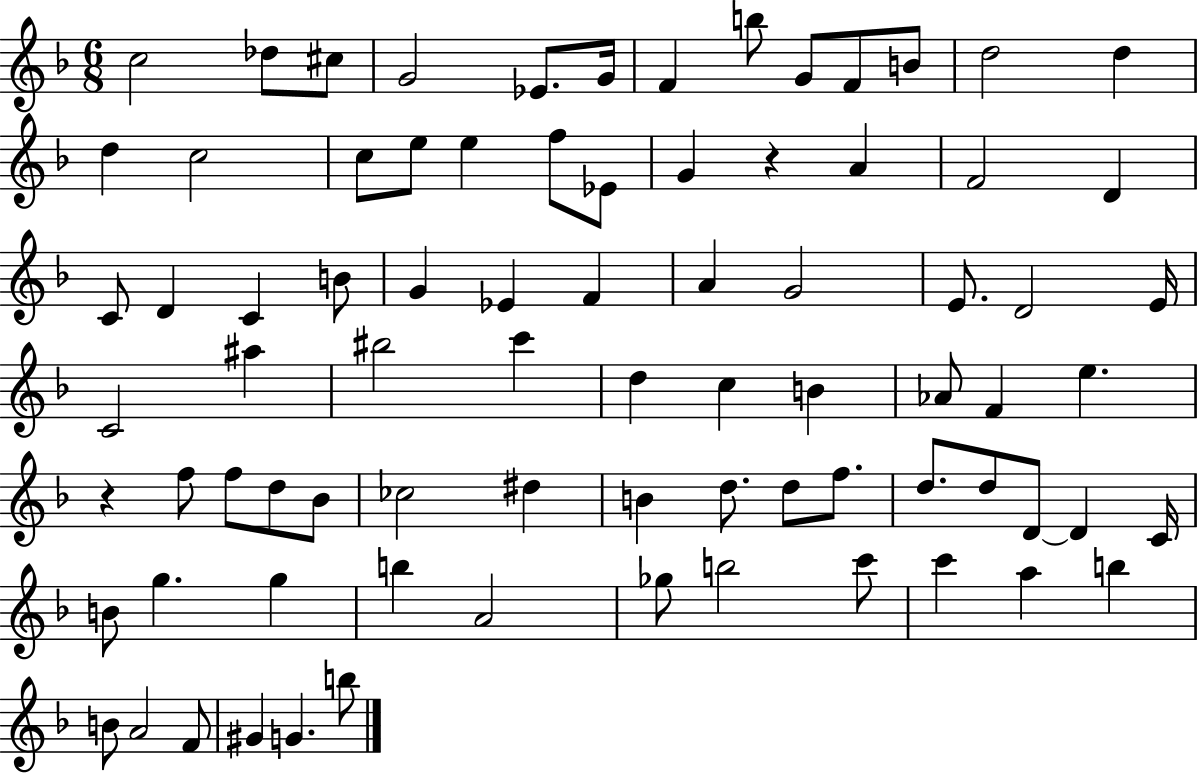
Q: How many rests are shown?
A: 2